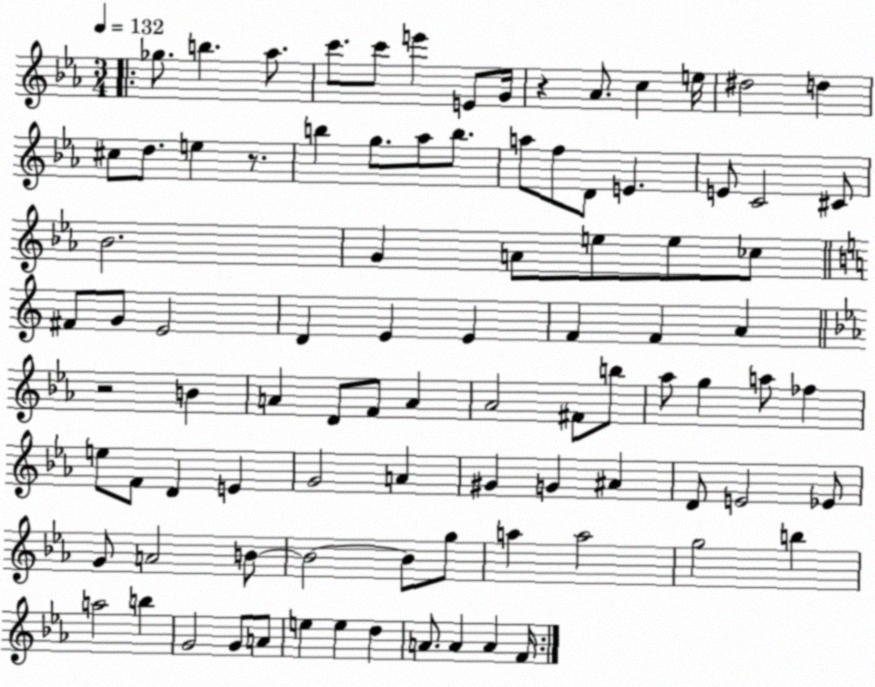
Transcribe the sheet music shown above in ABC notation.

X:1
T:
M:3/4
L:1/8
Q:1/4=132
K:Eb
|: _g3/2 =b3 a3/2 | c'3/2 c' =e'2 =E G/2 | z2 A3/2 c2 =e/2 | ^d4 =d2 |
^c d3/2 =e2 z3/2 | =b2 g3/2 a =b3/2 | =a f D =E3 | =E C4 ^C |
B6 | G2 =A =e =e _c ||
K:C
^F G E4 | D2 E2 E2 | F2 F2 A2 ||
K:Eb
z4 =B2 | =A2 D F =A2 | A4 ^F =b | a g2 =a _f2 |
=e F D2 =E2 | G4 =A2 | ^G2 =G2 ^A2 | D =E4 _E |
G =A4 =B- | =B4- =B g | =a2 =a4 | g4 =b2 |
=a4 =b2 | G4 G =A | =e2 =e2 d2 | =A3/2 =A2 =A2 F/2 :|